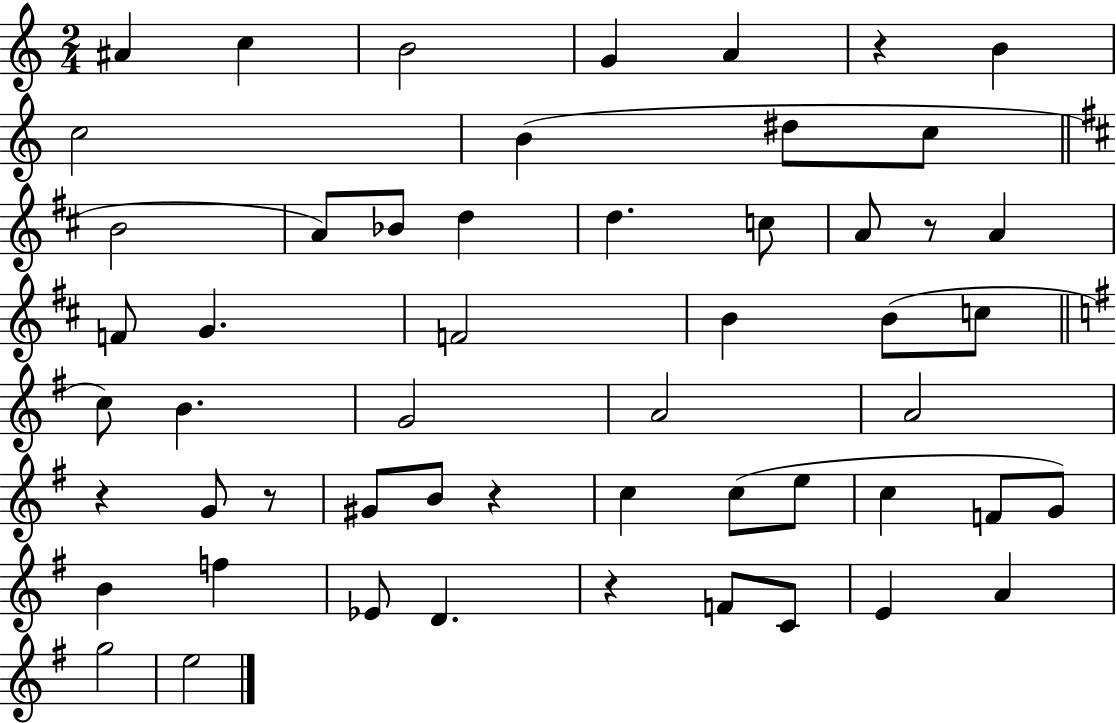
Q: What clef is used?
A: treble